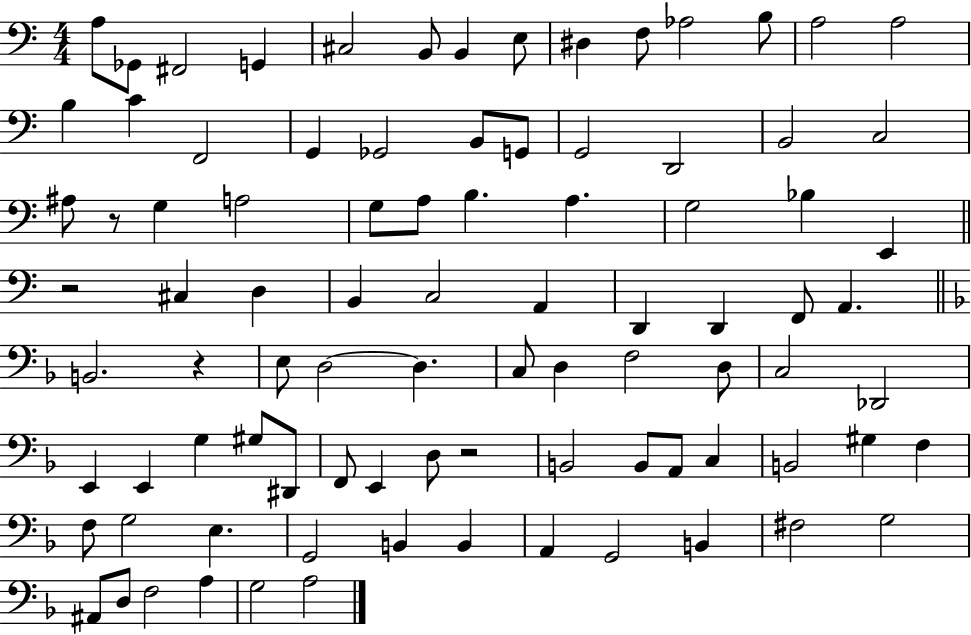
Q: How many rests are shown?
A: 4